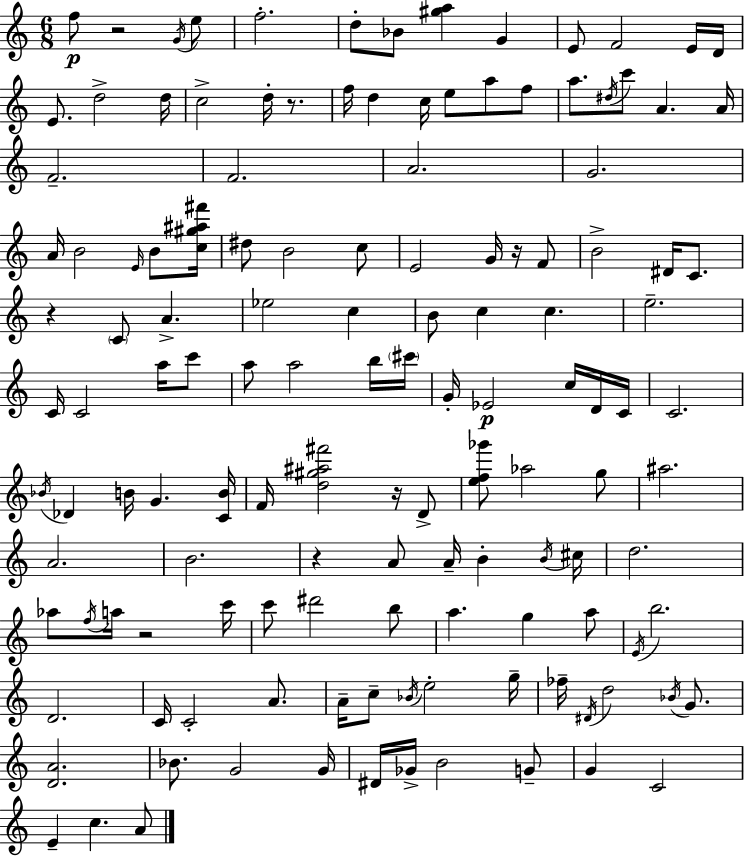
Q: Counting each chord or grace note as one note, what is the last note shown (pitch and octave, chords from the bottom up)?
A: A4